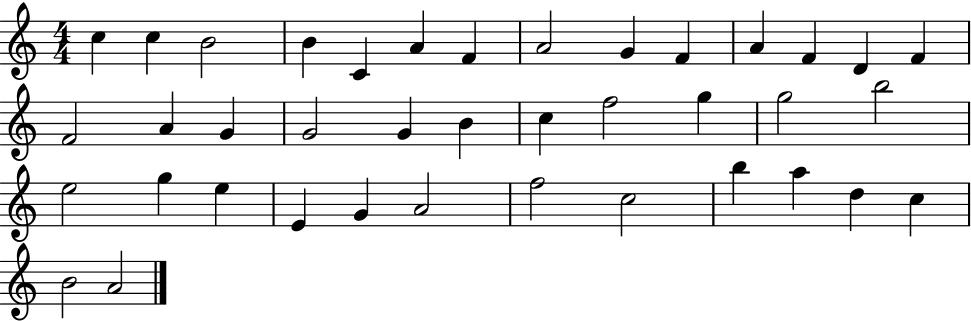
C5/q C5/q B4/h B4/q C4/q A4/q F4/q A4/h G4/q F4/q A4/q F4/q D4/q F4/q F4/h A4/q G4/q G4/h G4/q B4/q C5/q F5/h G5/q G5/h B5/h E5/h G5/q E5/q E4/q G4/q A4/h F5/h C5/h B5/q A5/q D5/q C5/q B4/h A4/h